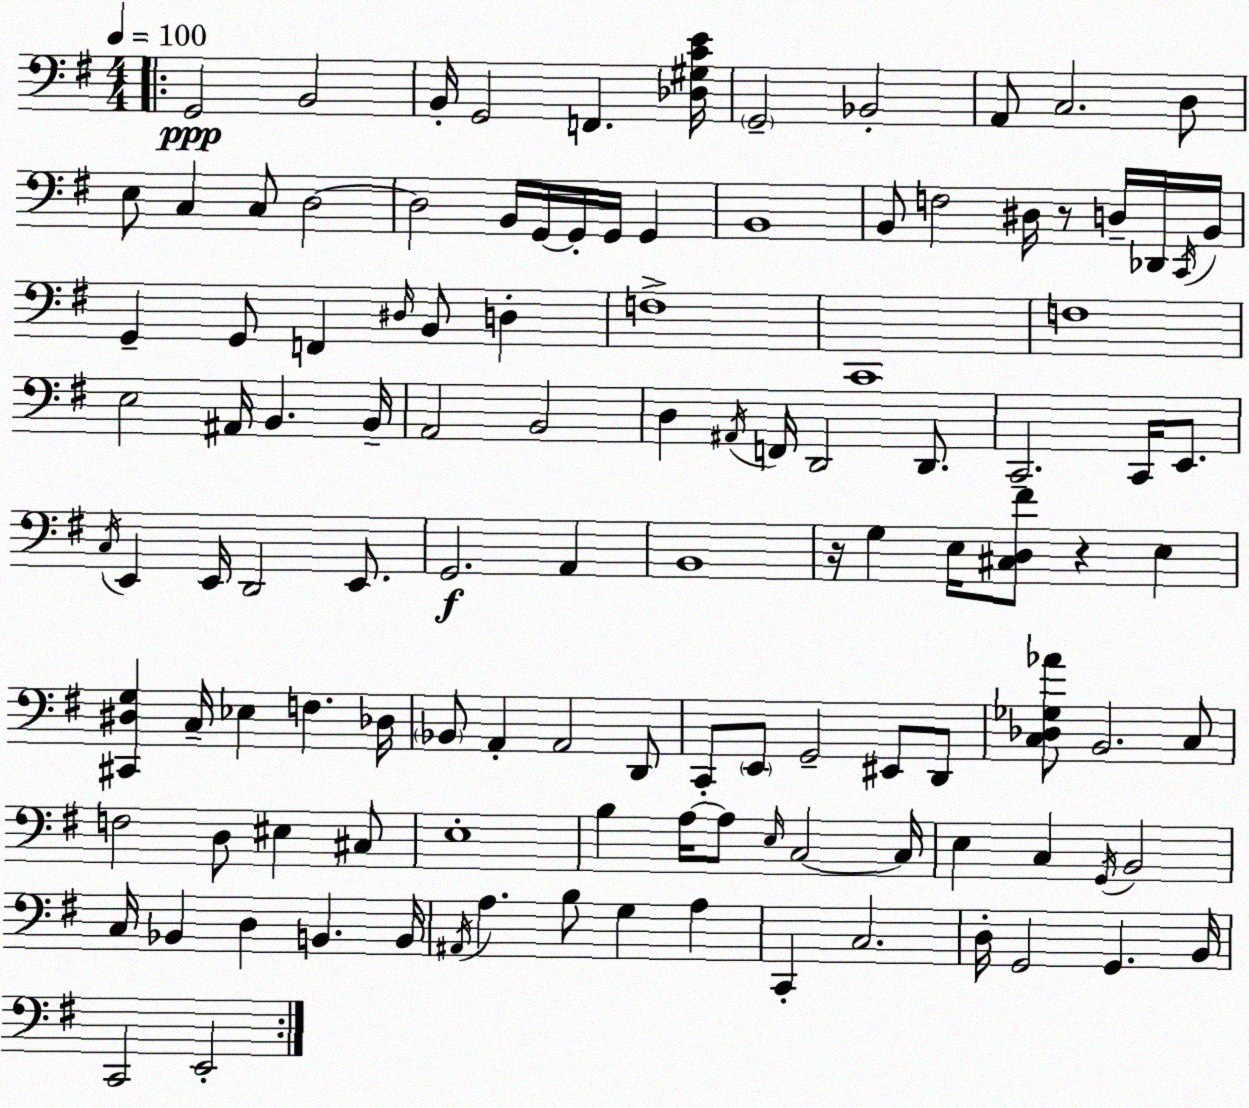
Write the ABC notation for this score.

X:1
T:
M:4/4
L:1/8
Q:1/4=100
K:Em clef=bass
|: !ppp!G,,4 B,,4 | .B,,/2 G,,4 =F,,3 [_D,^G,CE]/2 | !tenuto!G,,4 ._B,,4 | A,, C,6 D, |
E, C,2 C, D,4- | D,4 B,,/2 G,,/2- .G,,/2 G,,/2 G,,2 | B,,8 | B,, =F,4 ^D,/2 z !tenuto!=D,/2 _D,,/2 {/C,,/2} B,,/2 |
!tenuto!G,,2 G,, =F,,2 {^D,/2} B,, .=D,2 | !accent!=F,8 | C,,8 | =F,8 |
E,4 ^A,,/2 B,,3 !tenuto!B,,/2 | A,,4 B,,4 | D,2 {/^A,,/2} =F,,/2 D,,4 D,,3/2 | !tenuto!C,,6 C,,/2 E,,3/2 |
{/C,/2} E,,2 E,,/2 D,,4 E,,3/2 | !f!G,,6 A,,2 | B,,8 | z/2 G,2 E,/2 [^C,D,F] z2 E,2 |
[^C,,^D,G,]2 !tenuto!=C,/2 _E,2 =F,3 _D,/2 | _B,, .A,,2 A,,4 D,, | .C,, E,, !tenuto!G,,4 ^E,, D,, | [C,_D,_G,_A] B,,6 C, |
=F,4 D, ^E,2 ^C, | .E,8 | B,2 A,/2- A, {E,/2} C,4- C,/2 | E,2 C,2 {/G,,/2} B,,4 |
C,/2 _B,,2 D,2 =B,,3 =B,,/2 | {/^A,,/2} =A,3 B, G,2 =A,2 | .C,,2 C,6 | .D,/2 G,,4 G,,3 B,,/2 |
C,,4 .E,,4 :|